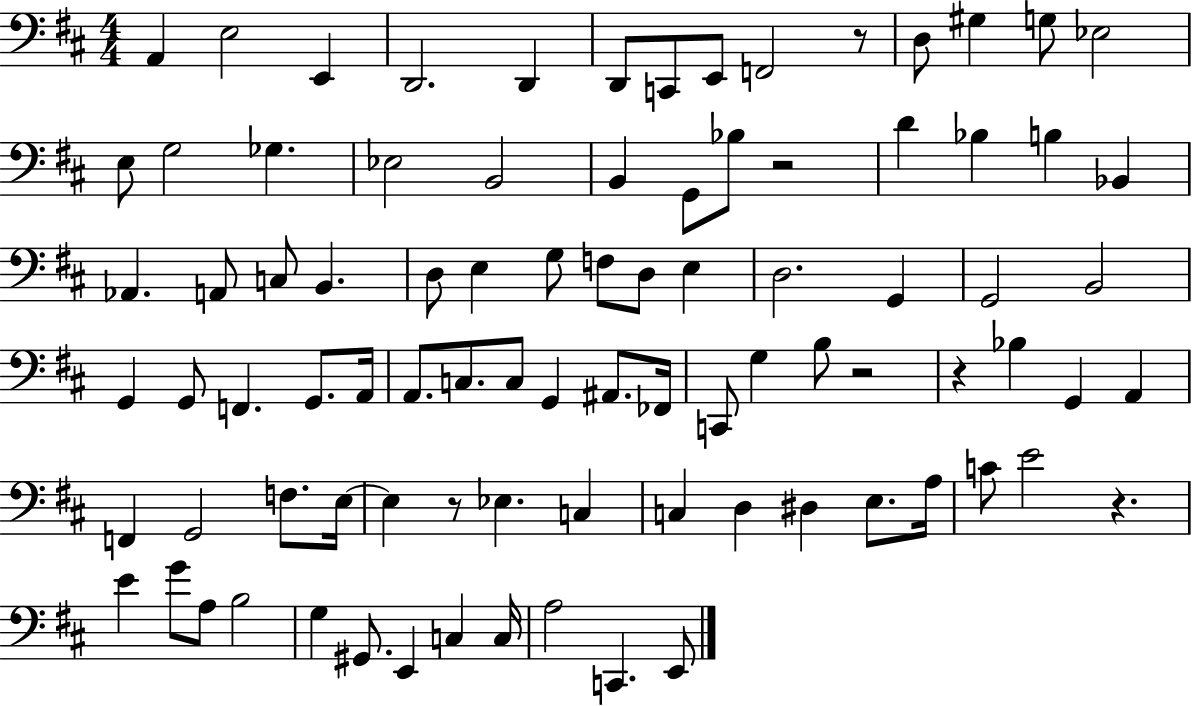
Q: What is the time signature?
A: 4/4